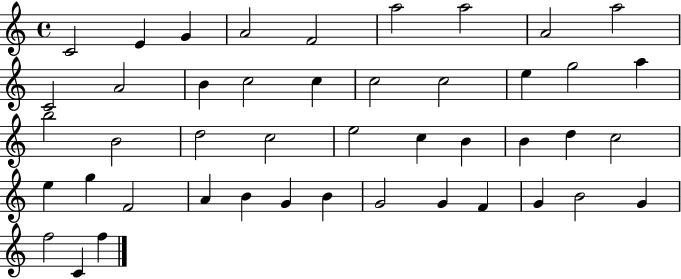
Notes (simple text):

C4/h E4/q G4/q A4/h F4/h A5/h A5/h A4/h A5/h C4/h A4/h B4/q C5/h C5/q C5/h C5/h E5/q G5/h A5/q B5/h B4/h D5/h C5/h E5/h C5/q B4/q B4/q D5/q C5/h E5/q G5/q F4/h A4/q B4/q G4/q B4/q G4/h G4/q F4/q G4/q B4/h G4/q F5/h C4/q F5/q